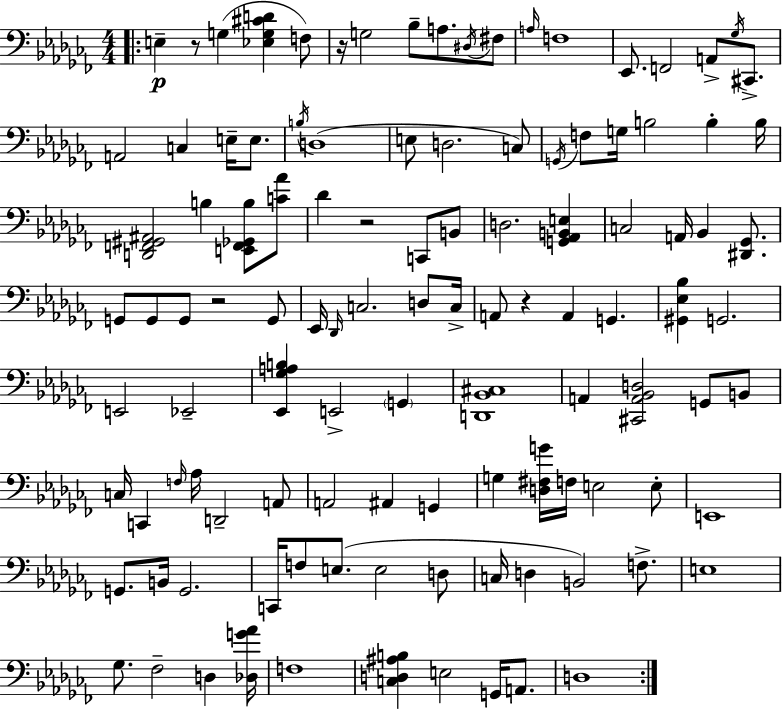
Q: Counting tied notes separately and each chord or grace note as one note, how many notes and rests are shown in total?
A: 111